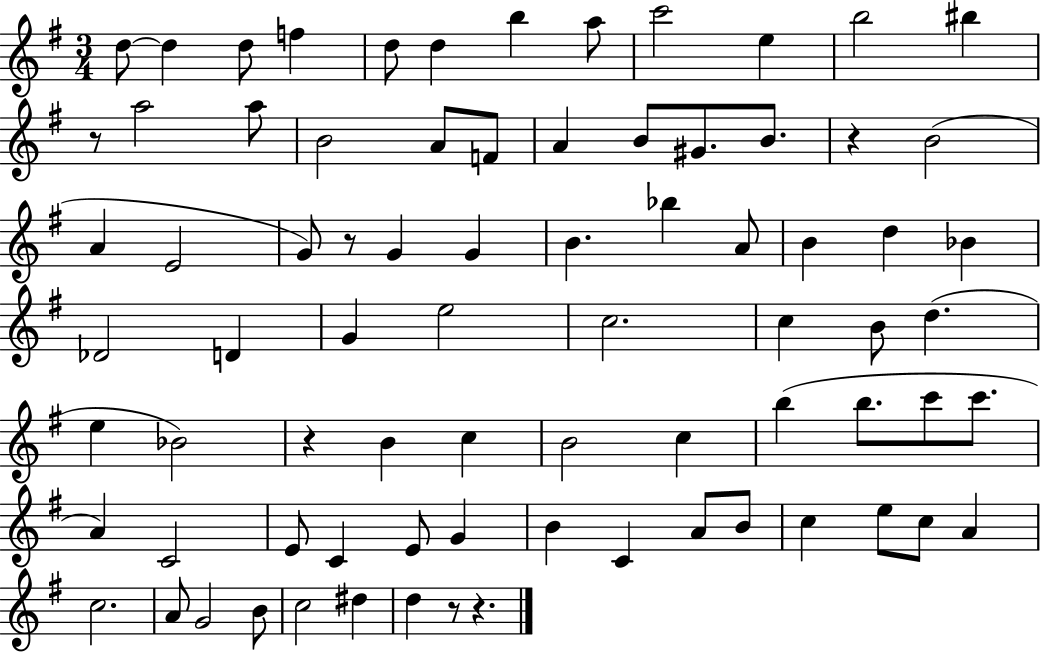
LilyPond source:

{
  \clef treble
  \numericTimeSignature
  \time 3/4
  \key g \major
  d''8~ d''4 d''8 f''4 | d''8 d''4 b''4 a''8 | c'''2 e''4 | b''2 bis''4 | \break r8 a''2 a''8 | b'2 a'8 f'8 | a'4 b'8 gis'8. b'8. | r4 b'2( | \break a'4 e'2 | g'8) r8 g'4 g'4 | b'4. bes''4 a'8 | b'4 d''4 bes'4 | \break des'2 d'4 | g'4 e''2 | c''2. | c''4 b'8 d''4.( | \break e''4 bes'2) | r4 b'4 c''4 | b'2 c''4 | b''4( b''8. c'''8 c'''8. | \break a'4) c'2 | e'8 c'4 e'8 g'4 | b'4 c'4 a'8 b'8 | c''4 e''8 c''8 a'4 | \break c''2. | a'8 g'2 b'8 | c''2 dis''4 | d''4 r8 r4. | \break \bar "|."
}